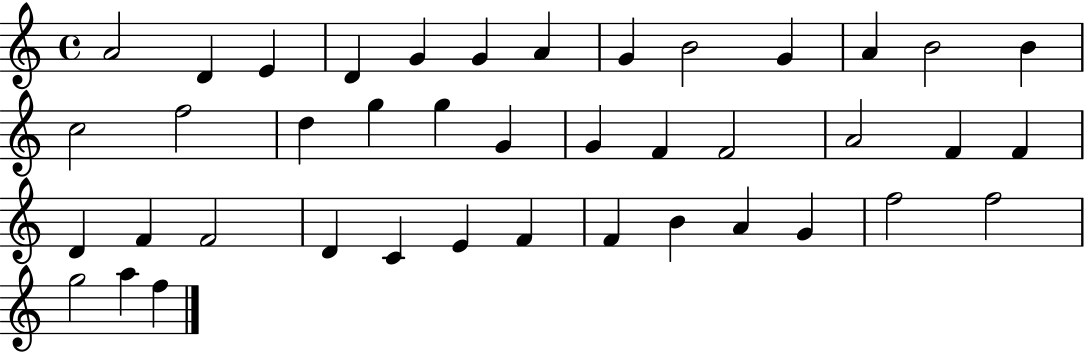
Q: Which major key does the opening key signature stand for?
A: C major